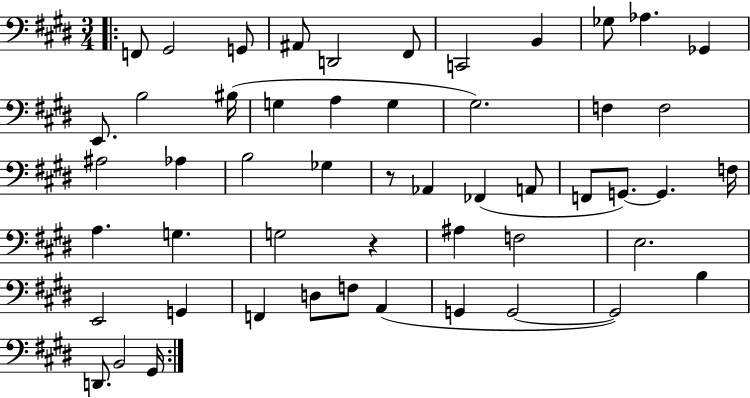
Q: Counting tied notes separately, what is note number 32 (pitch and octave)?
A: A3